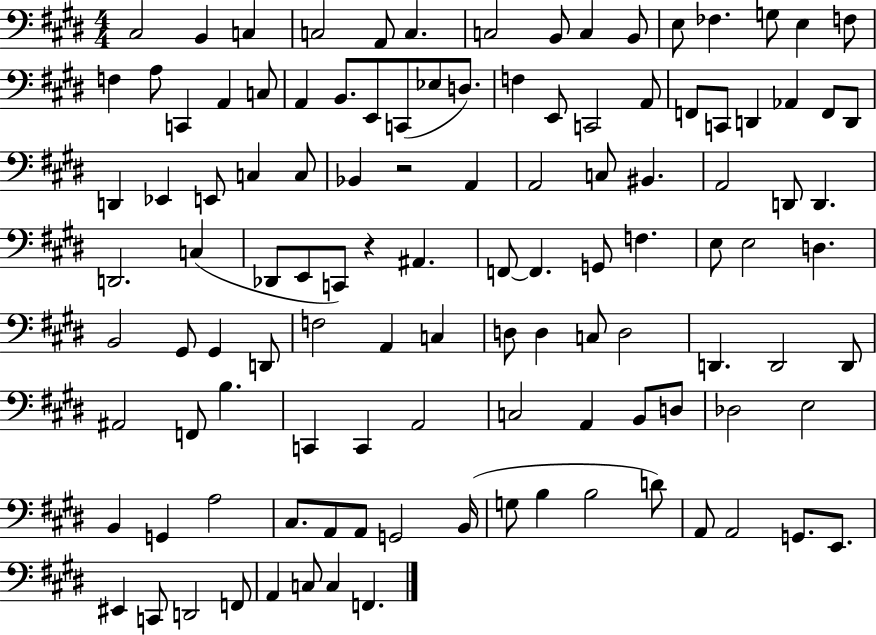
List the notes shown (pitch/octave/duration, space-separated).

C#3/h B2/q C3/q C3/h A2/e C3/q. C3/h B2/e C3/q B2/e E3/e Fb3/q. G3/e E3/q F3/e F3/q A3/e C2/q A2/q C3/e A2/q B2/e. E2/e C2/e Eb3/e D3/e. F3/q E2/e C2/h A2/e F2/e C2/e D2/q Ab2/q F2/e D2/e D2/q Eb2/q E2/e C3/q C3/e Bb2/q R/h A2/q A2/h C3/e B#2/q. A2/h D2/e D2/q. D2/h. C3/q Db2/e E2/e C2/e R/q A#2/q. F2/e F2/q. G2/e F3/q. E3/e E3/h D3/q. B2/h G#2/e G#2/q D2/e F3/h A2/q C3/q D3/e D3/q C3/e D3/h D2/q. D2/h D2/e A#2/h F2/e B3/q. C2/q C2/q A2/h C3/h A2/q B2/e D3/e Db3/h E3/h B2/q G2/q A3/h C#3/e. A2/e A2/e G2/h B2/s G3/e B3/q B3/h D4/e A2/e A2/h G2/e. E2/e. E#2/q C2/e D2/h F2/e A2/q C3/e C3/q F2/q.